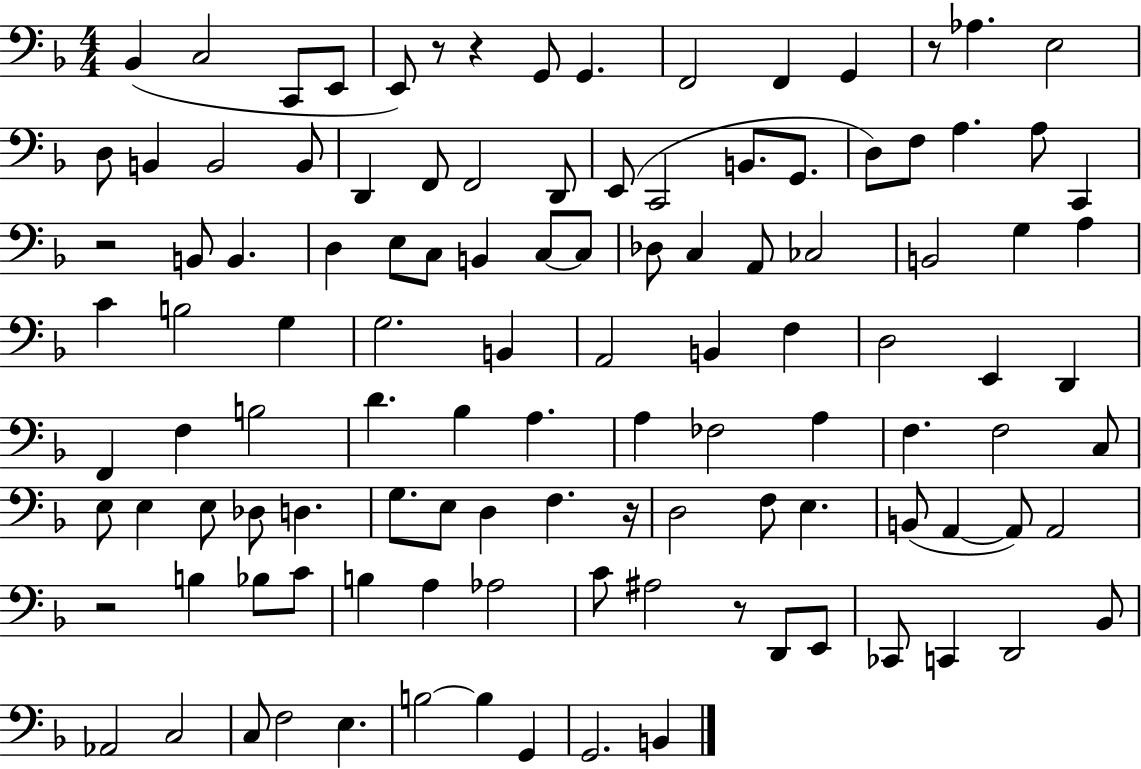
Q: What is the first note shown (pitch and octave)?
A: Bb2